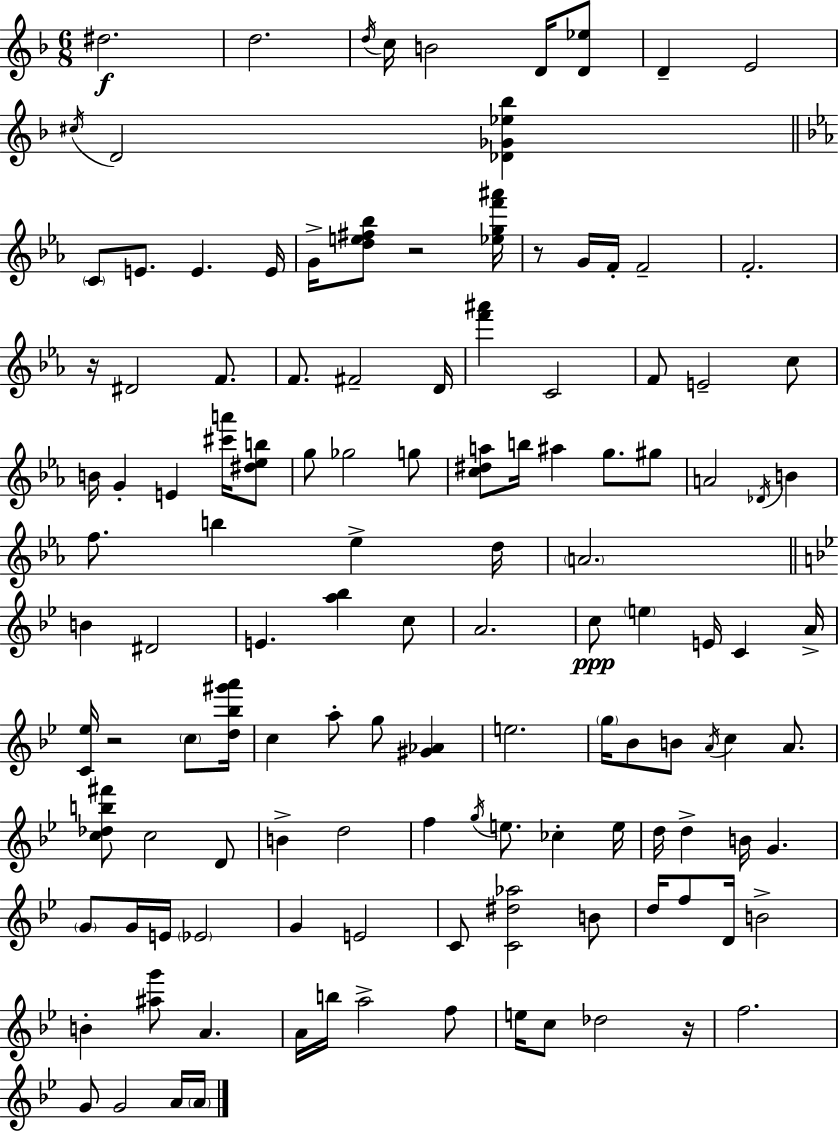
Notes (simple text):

D#5/h. D5/h. {D5/s} C5/s B4/h D4/s [D4,Eb5]/e D4/q E4/h {C#5/s} D4/h [Db4,Gb4,Eb5,Bb5]/q C4/e E4/e. E4/q. E4/s G4/s [D5,E5,F#5,Bb5]/e R/h [Eb5,G5,F6,A#6]/s R/e G4/s F4/s F4/h F4/h. R/s D#4/h F4/e. F4/e. F#4/h D4/s [F6,A#6]/q C4/h F4/e E4/h C5/e B4/s G4/q E4/q [C#6,A6]/s [D#5,Eb5,B5]/e G5/e Gb5/h G5/e [C5,D#5,A5]/e B5/s A#5/q G5/e. G#5/e A4/h {Db4/s} B4/q F5/e. B5/q Eb5/q D5/s A4/h. B4/q D#4/h E4/q. [A5,Bb5]/q C5/e A4/h. C5/e E5/q E4/s C4/q A4/s [C4,Eb5]/s R/h C5/e [D5,Bb5,G#6,A6]/s C5/q A5/e G5/e [G#4,Ab4]/q E5/h. G5/s Bb4/e B4/e {A4/s} C5/q A4/e. [C5,Db5,B5,F#6]/e C5/h D4/e B4/q D5/h F5/q {G5/s} E5/e. Cb5/q E5/s D5/s D5/q B4/s G4/q. G4/e G4/s E4/s Eb4/h G4/q E4/h C4/e [C4,D#5,Ab5]/h B4/e D5/s F5/e D4/s B4/h B4/q [A#5,G6]/e A4/q. A4/s B5/s A5/h F5/e E5/s C5/e Db5/h R/s F5/h. G4/e G4/h A4/s A4/s